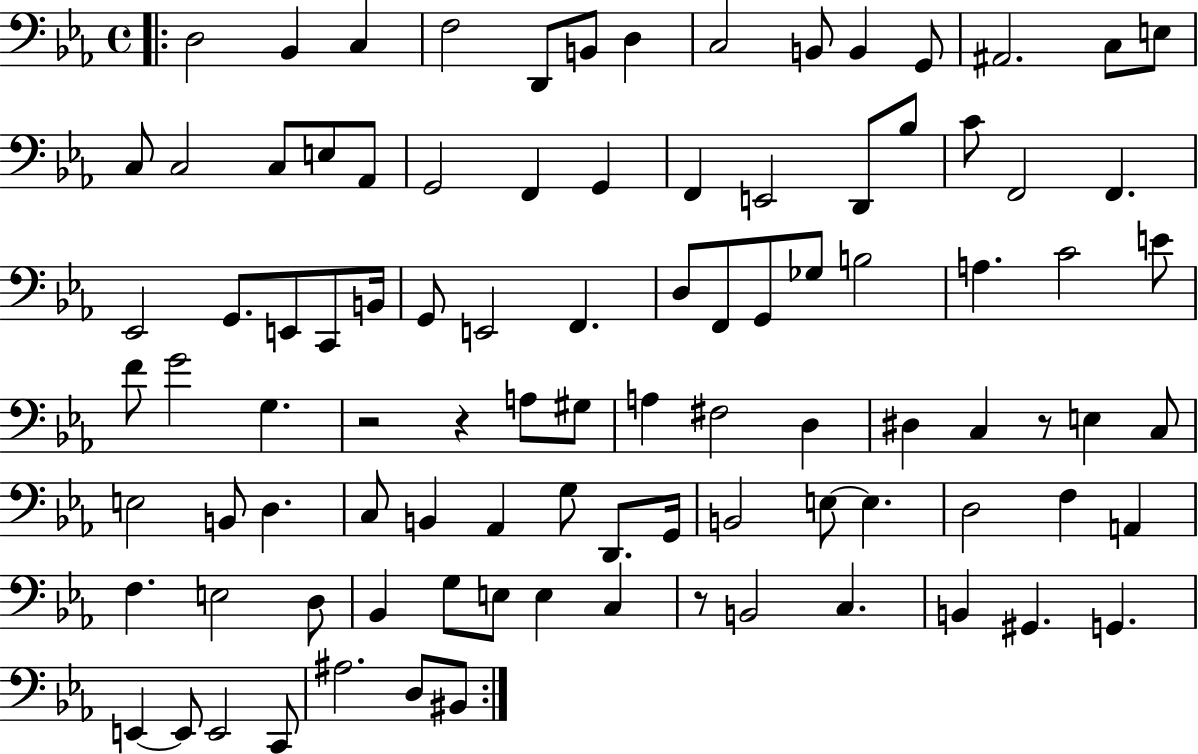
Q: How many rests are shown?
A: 4